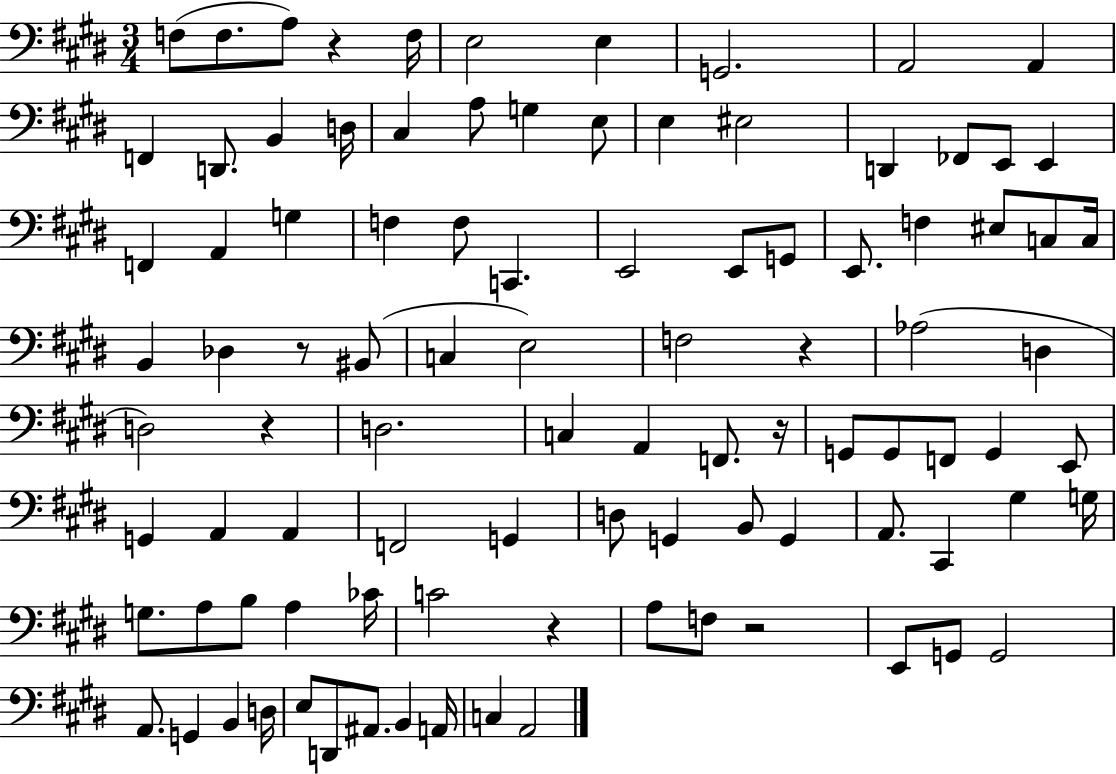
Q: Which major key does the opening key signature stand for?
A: E major